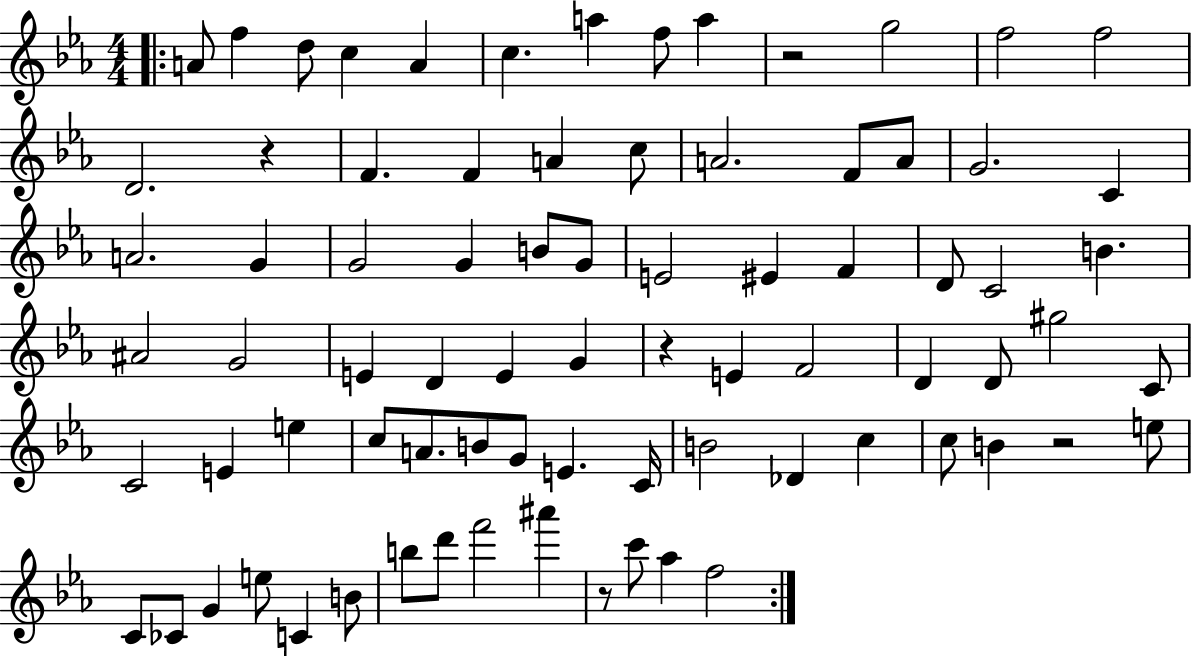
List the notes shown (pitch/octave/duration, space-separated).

A4/e F5/q D5/e C5/q A4/q C5/q. A5/q F5/e A5/q R/h G5/h F5/h F5/h D4/h. R/q F4/q. F4/q A4/q C5/e A4/h. F4/e A4/e G4/h. C4/q A4/h. G4/q G4/h G4/q B4/e G4/e E4/h E#4/q F4/q D4/e C4/h B4/q. A#4/h G4/h E4/q D4/q E4/q G4/q R/q E4/q F4/h D4/q D4/e G#5/h C4/e C4/h E4/q E5/q C5/e A4/e. B4/e G4/e E4/q. C4/s B4/h Db4/q C5/q C5/e B4/q R/h E5/e C4/e Cb4/e G4/q E5/e C4/q B4/e B5/e D6/e F6/h A#6/q R/e C6/e Ab5/q F5/h